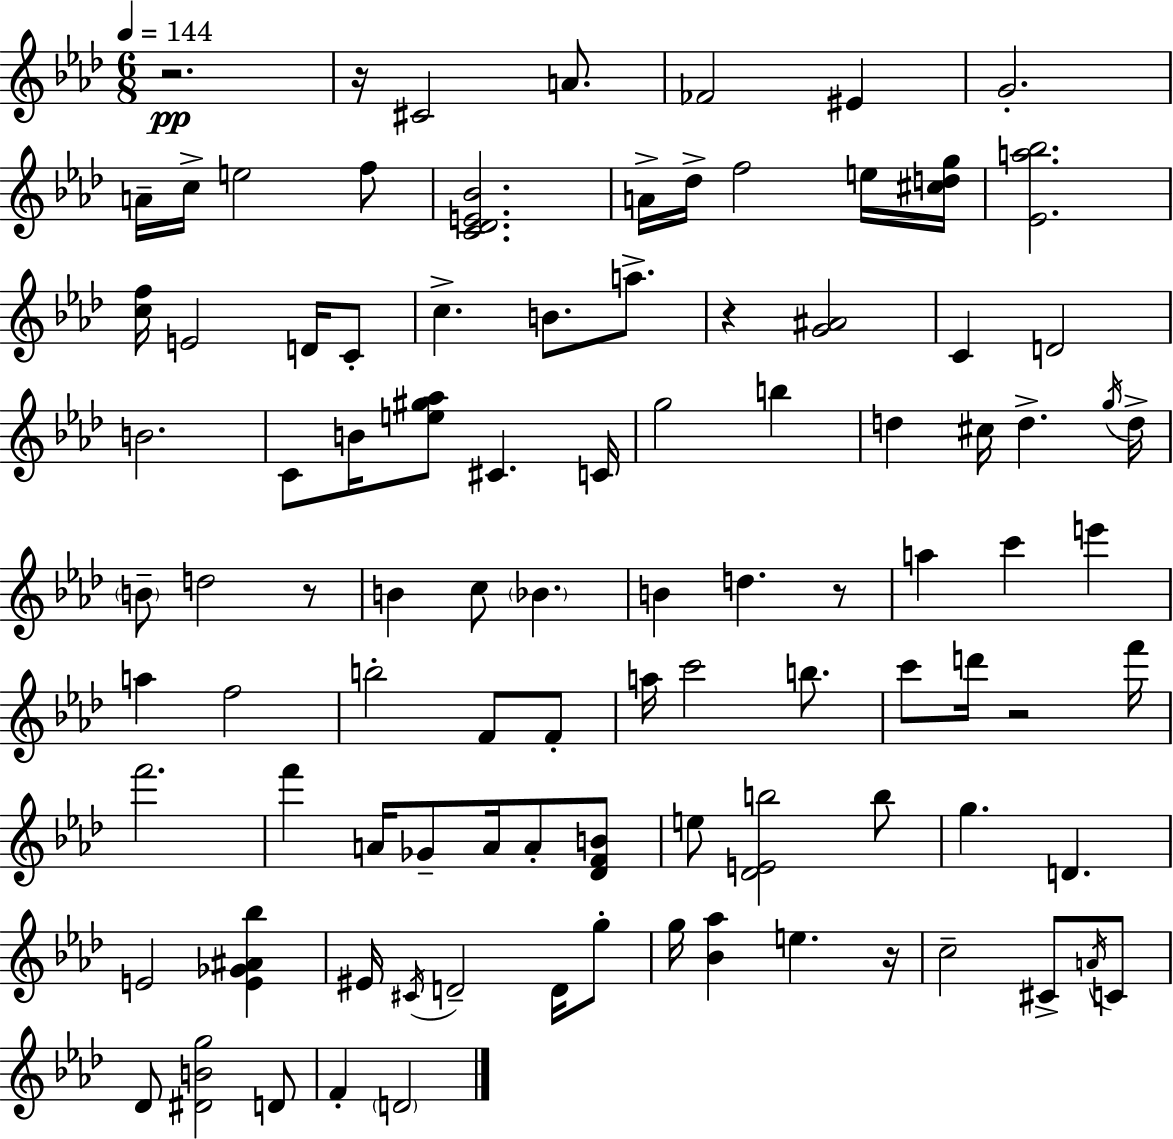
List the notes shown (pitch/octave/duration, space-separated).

R/h. R/s C#4/h A4/e. Fb4/h E#4/q G4/h. A4/s C5/s E5/h F5/e [C4,Db4,E4,Bb4]/h. A4/s Db5/s F5/h E5/s [C#5,D5,G5]/s [Eb4,A5,Bb5]/h. [C5,F5]/s E4/h D4/s C4/e C5/q. B4/e. A5/e. R/q [G4,A#4]/h C4/q D4/h B4/h. C4/e B4/s [E5,G#5,Ab5]/e C#4/q. C4/s G5/h B5/q D5/q C#5/s D5/q. {G5/s} D5/s B4/e D5/h R/e B4/q C5/e Bb4/q. B4/q D5/q. R/e A5/q C6/q E6/q A5/q F5/h B5/h F4/e F4/e A5/s C6/h B5/e. C6/e D6/s R/h F6/s F6/h. F6/q A4/s Gb4/e A4/s A4/e [Db4,F4,B4]/e E5/e [Db4,E4,B5]/h B5/e G5/q. D4/q. E4/h [E4,Gb4,A#4,Bb5]/q E#4/s {C#4/s} D4/h D4/s G5/e G5/s [Bb4,Ab5]/q E5/q. R/s C5/h C#4/e {A4/s} C4/e Db4/e [D#4,B4,G5]/h D4/e F4/q D4/h